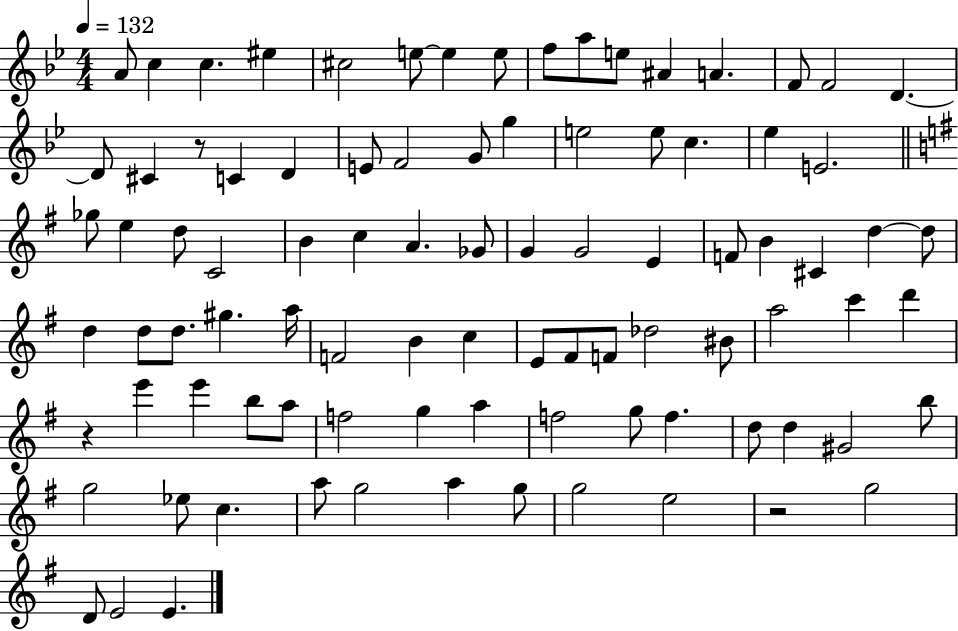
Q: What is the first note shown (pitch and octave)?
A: A4